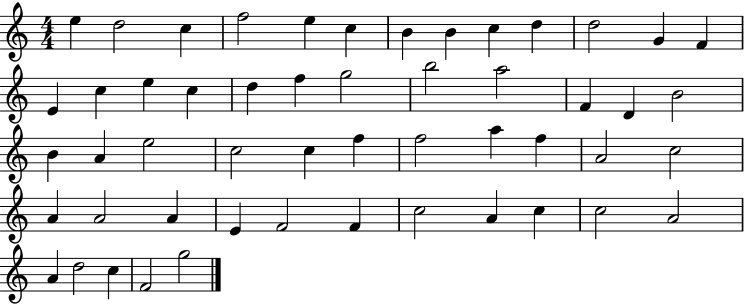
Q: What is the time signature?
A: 4/4